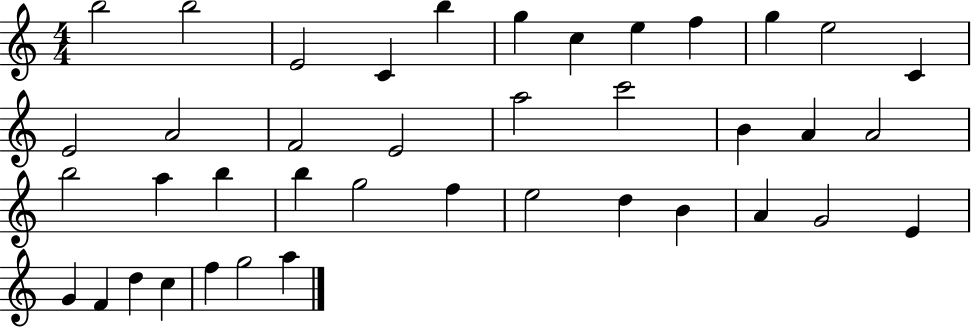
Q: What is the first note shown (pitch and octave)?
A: B5